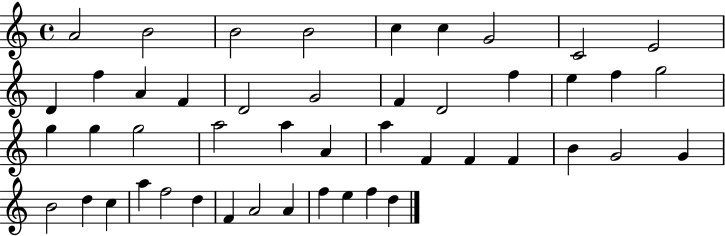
X:1
T:
M:C
L:1/8
K:C
A4 B4 | B4 B4 | c2 c2 G4 | C4 E4 |
D2 f2 A2 F2 | D4 G4 | F2 D4 f2 | e2 f2 g4 |
g2 g2 g4 | a4 a2 A2 | a2 F2 F2 F2 | B2 G4 G2 |
B4 d2 c2 | a2 f4 d2 | F2 A4 A2 | f2 e2 f2 d2 |]